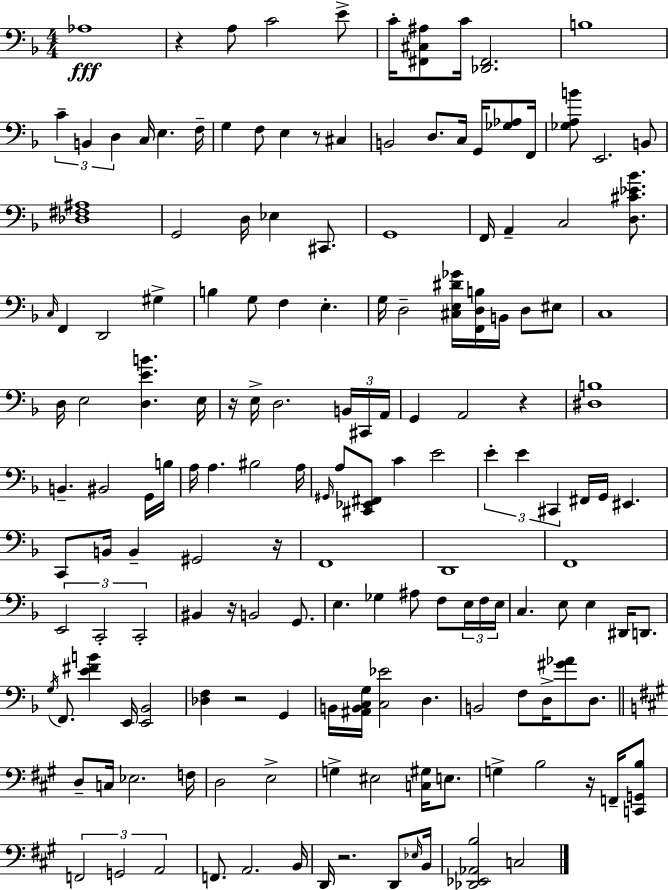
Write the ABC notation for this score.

X:1
T:
M:4/4
L:1/8
K:F clef=bass
!fff!_A,8 | z2 A, C4 !accent!E | .C/2 [^F,,^C,^A,] =C/2 [_D,,^F,,]6 | =B,8 |
(3!tenuto!C2 =B,,2 D,2 C,/2 E,3 !tenuto!F,/2 | G,2 F, E,2 z ^C,2 | =B,,4 D,3/2 C,/2 G,,/2 [_G,_A,] F,,/2 | [_G,A,=B] E,,6 =B,, |
[_D,^F,^A,]8 | G,,4 D,/2 _E,2 ^C,,3/2 | G,,8 | F,,/2 !tenuto!A,,2 C,4 [D,^C_EB]3/2 |
{C,/2} F,,2 D,,4 !accent!^G,2 | =B,2 G, F,2 .E,3 | G,/2 !tenuto!D,4 [^C,E,^D_G]/2 [F,,=D,=B,]/2 =B,,/2 =D, ^E, | C,8 |
D,/2 E,4 [D,E=B]3 E,/2 | z/2 !accent!E,/2 D,6 (3=B,,/2 ^C,,/2 A,,/2 | G,,2 A,,4 z2 | [^D,=B,]8 |
!tenuto!=B,,3 ^B,,4 G,,/2 =B,/2 | A,/2 A,3 ^B,4 A,/2 | {^G,,/2} A, [^C,,_E,,^F,,] =C2 =E4 | (3.E2 E2 ^C,,2 ^F,,/2 G,,/2 ^E,,3 |
C,, =B,,/2 !tenuto!=B,,2 ^G,,4 z/2 | F,,8 | D,,8 | F,,8 |
(3E,,4 .C,,4 .C,,4 | ^B,,2 z/2 =B,,4 G,,3/2 | E,3 _G,2 ^A, F, (3E,/2 F,/2 E,/2 | C,3 E, E,2 ^D,,/2 =D,,3/2 |
{/G,/2} F,,3/2 [E^F=B]2 E,,/2 [E,,_B,,]4 | [_D,F,]2 z4 G,,2 | =B,,/2 [^A,,=B,,C,G,]/2 [C,_E]4 D,3 | =B,,4 F, !accent!D,/2 [^G_A] D,3/2 ||
K:A clef=bass
!tenuto!D, =C,/2 _E,6 =F,/2 | D,4 !accent!E,4 | !accent!=G,2 ^E,4 [=C,^G,]/2 =E,3/2 | !accent!=G,2 B,4 z/2 !tenuto!=F,,/2 [=C,,=G,,B,] |
(3=F,,4 =G,,4 A,,4 | =F,,3/2 A,,6 B,,/2 | D,,/2 z6 D,, {_E,/2} B,,/2 | [_D,,_E,,_A,,B,]4 =C,4 |]